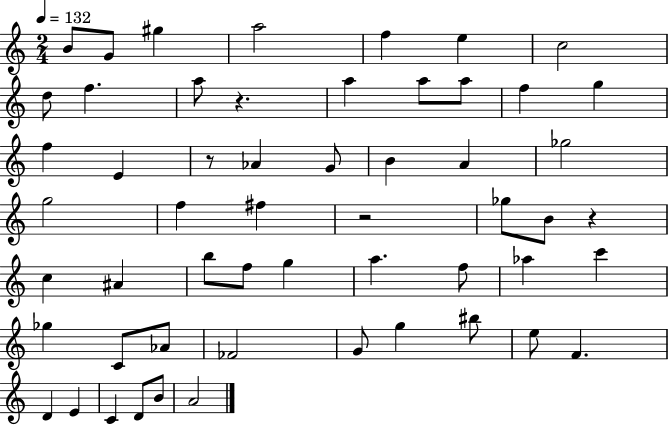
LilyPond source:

{
  \clef treble
  \numericTimeSignature
  \time 2/4
  \key c \major
  \tempo 4 = 132
  b'8 g'8 gis''4 | a''2 | f''4 e''4 | c''2 | \break d''8 f''4. | a''8 r4. | a''4 a''8 a''8 | f''4 g''4 | \break f''4 e'4 | r8 aes'4 g'8 | b'4 a'4 | ges''2 | \break g''2 | f''4 fis''4 | r2 | ges''8 b'8 r4 | \break c''4 ais'4 | b''8 f''8 g''4 | a''4. f''8 | aes''4 c'''4 | \break ges''4 c'8 aes'8 | fes'2 | g'8 g''4 bis''8 | e''8 f'4. | \break d'4 e'4 | c'4 d'8 b'8 | a'2 | \bar "|."
}